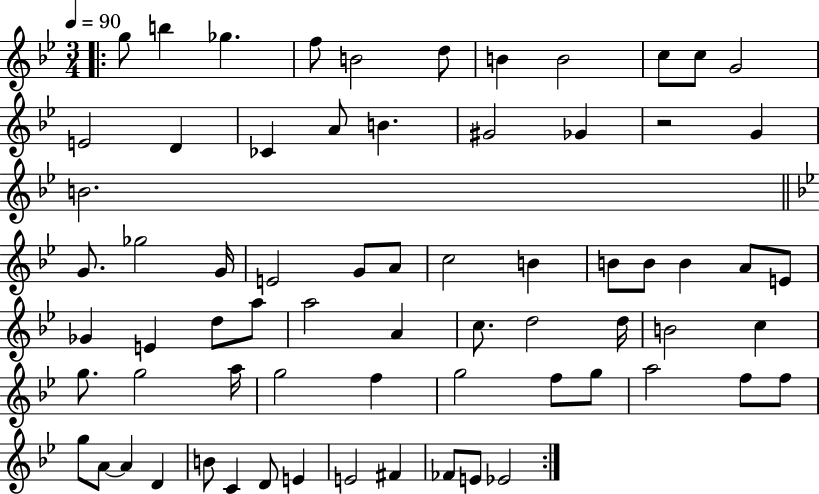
{
  \clef treble
  \numericTimeSignature
  \time 3/4
  \key bes \major
  \tempo 4 = 90
  \repeat volta 2 { \bar ".|:" g''8 b''4 ges''4. | f''8 b'2 d''8 | b'4 b'2 | c''8 c''8 g'2 | \break e'2 d'4 | ces'4 a'8 b'4. | gis'2 ges'4 | r2 g'4 | \break b'2. | \bar "||" \break \key g \minor g'8. ges''2 g'16 | e'2 g'8 a'8 | c''2 b'4 | b'8 b'8 b'4 a'8 e'8 | \break ges'4 e'4 d''8 a''8 | a''2 a'4 | c''8. d''2 d''16 | b'2 c''4 | \break g''8. g''2 a''16 | g''2 f''4 | g''2 f''8 g''8 | a''2 f''8 f''8 | \break g''8 a'8~ a'4 d'4 | b'8 c'4 d'8 e'4 | e'2 fis'4 | fes'8 e'8 ees'2 | \break }
}